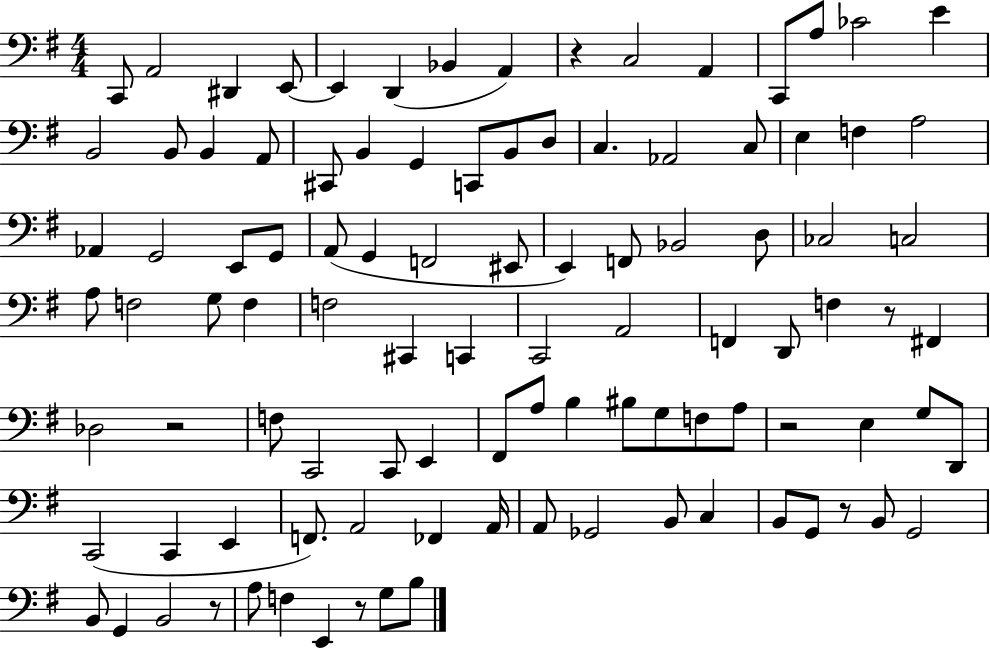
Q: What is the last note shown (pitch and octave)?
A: B3